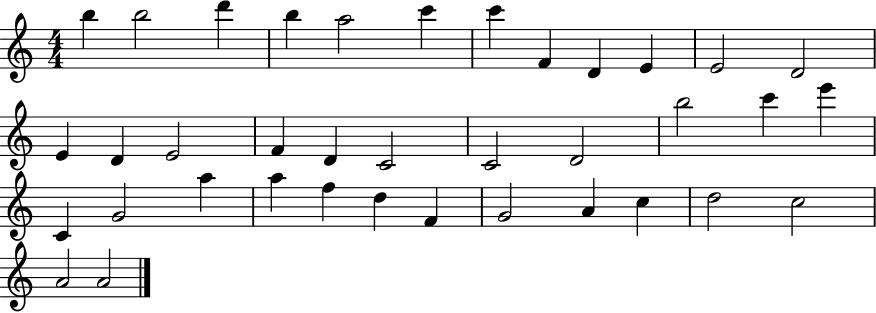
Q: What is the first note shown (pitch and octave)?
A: B5